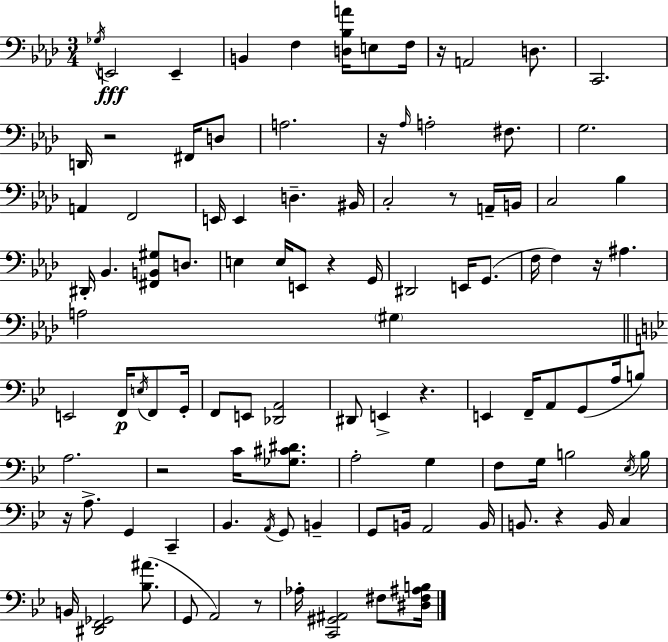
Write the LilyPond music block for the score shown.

{
  \clef bass
  \numericTimeSignature
  \time 3/4
  \key f \minor
  \acciaccatura { ges16 }\fff e,2 e,4-- | b,4 f4 <d bes a'>16 e8 f16 | r16 a,2 d8. | c,2. | \break d,16 r2 fis,16 d8 | a2. | r16 \grace { aes16 } a2-. fis8. | g2. | \break a,4 f,2 | e,16 e,4 d4.-- bis,16 | c2-. r8 a,16-- b,16 | c2 bes4 | \break dis,16-. bes,4. <fis, b, gis>8 d8. | e4 e16 e,8 r4 g,16 | dis,2 e,16 g,8.( | f16 f4) r16 ais4. | \break a2 \parenthesize gis4 | \bar "||" \break \key bes \major e,2 f,16\p \acciaccatura { e16 } f,8 g,16-. | f,8 e,8 <des, a,>2 | dis,8 e,4-> r4. | e,4 f,16-- a,8 g,8( a16 b8) | \break a2. | r2 c'16 <ges cis' dis'>8. | a2-. g4 | f8 g16 b2 \acciaccatura { ees16 } b16 | \break r16 a8.-> g,4 c,4-- | bes,4. \acciaccatura { a,16 } g,8 b,4-- | g,8 b,16 a,2 b,16 | b,8. r4 b,16 c4 | \break b,16 <dis, f, ges,>2 <bes ais'>8.( | g,8 a,2) r8 | aes16-. <c, gis, ais,>2 fis8 <dis fis ais b>16 | \bar "|."
}